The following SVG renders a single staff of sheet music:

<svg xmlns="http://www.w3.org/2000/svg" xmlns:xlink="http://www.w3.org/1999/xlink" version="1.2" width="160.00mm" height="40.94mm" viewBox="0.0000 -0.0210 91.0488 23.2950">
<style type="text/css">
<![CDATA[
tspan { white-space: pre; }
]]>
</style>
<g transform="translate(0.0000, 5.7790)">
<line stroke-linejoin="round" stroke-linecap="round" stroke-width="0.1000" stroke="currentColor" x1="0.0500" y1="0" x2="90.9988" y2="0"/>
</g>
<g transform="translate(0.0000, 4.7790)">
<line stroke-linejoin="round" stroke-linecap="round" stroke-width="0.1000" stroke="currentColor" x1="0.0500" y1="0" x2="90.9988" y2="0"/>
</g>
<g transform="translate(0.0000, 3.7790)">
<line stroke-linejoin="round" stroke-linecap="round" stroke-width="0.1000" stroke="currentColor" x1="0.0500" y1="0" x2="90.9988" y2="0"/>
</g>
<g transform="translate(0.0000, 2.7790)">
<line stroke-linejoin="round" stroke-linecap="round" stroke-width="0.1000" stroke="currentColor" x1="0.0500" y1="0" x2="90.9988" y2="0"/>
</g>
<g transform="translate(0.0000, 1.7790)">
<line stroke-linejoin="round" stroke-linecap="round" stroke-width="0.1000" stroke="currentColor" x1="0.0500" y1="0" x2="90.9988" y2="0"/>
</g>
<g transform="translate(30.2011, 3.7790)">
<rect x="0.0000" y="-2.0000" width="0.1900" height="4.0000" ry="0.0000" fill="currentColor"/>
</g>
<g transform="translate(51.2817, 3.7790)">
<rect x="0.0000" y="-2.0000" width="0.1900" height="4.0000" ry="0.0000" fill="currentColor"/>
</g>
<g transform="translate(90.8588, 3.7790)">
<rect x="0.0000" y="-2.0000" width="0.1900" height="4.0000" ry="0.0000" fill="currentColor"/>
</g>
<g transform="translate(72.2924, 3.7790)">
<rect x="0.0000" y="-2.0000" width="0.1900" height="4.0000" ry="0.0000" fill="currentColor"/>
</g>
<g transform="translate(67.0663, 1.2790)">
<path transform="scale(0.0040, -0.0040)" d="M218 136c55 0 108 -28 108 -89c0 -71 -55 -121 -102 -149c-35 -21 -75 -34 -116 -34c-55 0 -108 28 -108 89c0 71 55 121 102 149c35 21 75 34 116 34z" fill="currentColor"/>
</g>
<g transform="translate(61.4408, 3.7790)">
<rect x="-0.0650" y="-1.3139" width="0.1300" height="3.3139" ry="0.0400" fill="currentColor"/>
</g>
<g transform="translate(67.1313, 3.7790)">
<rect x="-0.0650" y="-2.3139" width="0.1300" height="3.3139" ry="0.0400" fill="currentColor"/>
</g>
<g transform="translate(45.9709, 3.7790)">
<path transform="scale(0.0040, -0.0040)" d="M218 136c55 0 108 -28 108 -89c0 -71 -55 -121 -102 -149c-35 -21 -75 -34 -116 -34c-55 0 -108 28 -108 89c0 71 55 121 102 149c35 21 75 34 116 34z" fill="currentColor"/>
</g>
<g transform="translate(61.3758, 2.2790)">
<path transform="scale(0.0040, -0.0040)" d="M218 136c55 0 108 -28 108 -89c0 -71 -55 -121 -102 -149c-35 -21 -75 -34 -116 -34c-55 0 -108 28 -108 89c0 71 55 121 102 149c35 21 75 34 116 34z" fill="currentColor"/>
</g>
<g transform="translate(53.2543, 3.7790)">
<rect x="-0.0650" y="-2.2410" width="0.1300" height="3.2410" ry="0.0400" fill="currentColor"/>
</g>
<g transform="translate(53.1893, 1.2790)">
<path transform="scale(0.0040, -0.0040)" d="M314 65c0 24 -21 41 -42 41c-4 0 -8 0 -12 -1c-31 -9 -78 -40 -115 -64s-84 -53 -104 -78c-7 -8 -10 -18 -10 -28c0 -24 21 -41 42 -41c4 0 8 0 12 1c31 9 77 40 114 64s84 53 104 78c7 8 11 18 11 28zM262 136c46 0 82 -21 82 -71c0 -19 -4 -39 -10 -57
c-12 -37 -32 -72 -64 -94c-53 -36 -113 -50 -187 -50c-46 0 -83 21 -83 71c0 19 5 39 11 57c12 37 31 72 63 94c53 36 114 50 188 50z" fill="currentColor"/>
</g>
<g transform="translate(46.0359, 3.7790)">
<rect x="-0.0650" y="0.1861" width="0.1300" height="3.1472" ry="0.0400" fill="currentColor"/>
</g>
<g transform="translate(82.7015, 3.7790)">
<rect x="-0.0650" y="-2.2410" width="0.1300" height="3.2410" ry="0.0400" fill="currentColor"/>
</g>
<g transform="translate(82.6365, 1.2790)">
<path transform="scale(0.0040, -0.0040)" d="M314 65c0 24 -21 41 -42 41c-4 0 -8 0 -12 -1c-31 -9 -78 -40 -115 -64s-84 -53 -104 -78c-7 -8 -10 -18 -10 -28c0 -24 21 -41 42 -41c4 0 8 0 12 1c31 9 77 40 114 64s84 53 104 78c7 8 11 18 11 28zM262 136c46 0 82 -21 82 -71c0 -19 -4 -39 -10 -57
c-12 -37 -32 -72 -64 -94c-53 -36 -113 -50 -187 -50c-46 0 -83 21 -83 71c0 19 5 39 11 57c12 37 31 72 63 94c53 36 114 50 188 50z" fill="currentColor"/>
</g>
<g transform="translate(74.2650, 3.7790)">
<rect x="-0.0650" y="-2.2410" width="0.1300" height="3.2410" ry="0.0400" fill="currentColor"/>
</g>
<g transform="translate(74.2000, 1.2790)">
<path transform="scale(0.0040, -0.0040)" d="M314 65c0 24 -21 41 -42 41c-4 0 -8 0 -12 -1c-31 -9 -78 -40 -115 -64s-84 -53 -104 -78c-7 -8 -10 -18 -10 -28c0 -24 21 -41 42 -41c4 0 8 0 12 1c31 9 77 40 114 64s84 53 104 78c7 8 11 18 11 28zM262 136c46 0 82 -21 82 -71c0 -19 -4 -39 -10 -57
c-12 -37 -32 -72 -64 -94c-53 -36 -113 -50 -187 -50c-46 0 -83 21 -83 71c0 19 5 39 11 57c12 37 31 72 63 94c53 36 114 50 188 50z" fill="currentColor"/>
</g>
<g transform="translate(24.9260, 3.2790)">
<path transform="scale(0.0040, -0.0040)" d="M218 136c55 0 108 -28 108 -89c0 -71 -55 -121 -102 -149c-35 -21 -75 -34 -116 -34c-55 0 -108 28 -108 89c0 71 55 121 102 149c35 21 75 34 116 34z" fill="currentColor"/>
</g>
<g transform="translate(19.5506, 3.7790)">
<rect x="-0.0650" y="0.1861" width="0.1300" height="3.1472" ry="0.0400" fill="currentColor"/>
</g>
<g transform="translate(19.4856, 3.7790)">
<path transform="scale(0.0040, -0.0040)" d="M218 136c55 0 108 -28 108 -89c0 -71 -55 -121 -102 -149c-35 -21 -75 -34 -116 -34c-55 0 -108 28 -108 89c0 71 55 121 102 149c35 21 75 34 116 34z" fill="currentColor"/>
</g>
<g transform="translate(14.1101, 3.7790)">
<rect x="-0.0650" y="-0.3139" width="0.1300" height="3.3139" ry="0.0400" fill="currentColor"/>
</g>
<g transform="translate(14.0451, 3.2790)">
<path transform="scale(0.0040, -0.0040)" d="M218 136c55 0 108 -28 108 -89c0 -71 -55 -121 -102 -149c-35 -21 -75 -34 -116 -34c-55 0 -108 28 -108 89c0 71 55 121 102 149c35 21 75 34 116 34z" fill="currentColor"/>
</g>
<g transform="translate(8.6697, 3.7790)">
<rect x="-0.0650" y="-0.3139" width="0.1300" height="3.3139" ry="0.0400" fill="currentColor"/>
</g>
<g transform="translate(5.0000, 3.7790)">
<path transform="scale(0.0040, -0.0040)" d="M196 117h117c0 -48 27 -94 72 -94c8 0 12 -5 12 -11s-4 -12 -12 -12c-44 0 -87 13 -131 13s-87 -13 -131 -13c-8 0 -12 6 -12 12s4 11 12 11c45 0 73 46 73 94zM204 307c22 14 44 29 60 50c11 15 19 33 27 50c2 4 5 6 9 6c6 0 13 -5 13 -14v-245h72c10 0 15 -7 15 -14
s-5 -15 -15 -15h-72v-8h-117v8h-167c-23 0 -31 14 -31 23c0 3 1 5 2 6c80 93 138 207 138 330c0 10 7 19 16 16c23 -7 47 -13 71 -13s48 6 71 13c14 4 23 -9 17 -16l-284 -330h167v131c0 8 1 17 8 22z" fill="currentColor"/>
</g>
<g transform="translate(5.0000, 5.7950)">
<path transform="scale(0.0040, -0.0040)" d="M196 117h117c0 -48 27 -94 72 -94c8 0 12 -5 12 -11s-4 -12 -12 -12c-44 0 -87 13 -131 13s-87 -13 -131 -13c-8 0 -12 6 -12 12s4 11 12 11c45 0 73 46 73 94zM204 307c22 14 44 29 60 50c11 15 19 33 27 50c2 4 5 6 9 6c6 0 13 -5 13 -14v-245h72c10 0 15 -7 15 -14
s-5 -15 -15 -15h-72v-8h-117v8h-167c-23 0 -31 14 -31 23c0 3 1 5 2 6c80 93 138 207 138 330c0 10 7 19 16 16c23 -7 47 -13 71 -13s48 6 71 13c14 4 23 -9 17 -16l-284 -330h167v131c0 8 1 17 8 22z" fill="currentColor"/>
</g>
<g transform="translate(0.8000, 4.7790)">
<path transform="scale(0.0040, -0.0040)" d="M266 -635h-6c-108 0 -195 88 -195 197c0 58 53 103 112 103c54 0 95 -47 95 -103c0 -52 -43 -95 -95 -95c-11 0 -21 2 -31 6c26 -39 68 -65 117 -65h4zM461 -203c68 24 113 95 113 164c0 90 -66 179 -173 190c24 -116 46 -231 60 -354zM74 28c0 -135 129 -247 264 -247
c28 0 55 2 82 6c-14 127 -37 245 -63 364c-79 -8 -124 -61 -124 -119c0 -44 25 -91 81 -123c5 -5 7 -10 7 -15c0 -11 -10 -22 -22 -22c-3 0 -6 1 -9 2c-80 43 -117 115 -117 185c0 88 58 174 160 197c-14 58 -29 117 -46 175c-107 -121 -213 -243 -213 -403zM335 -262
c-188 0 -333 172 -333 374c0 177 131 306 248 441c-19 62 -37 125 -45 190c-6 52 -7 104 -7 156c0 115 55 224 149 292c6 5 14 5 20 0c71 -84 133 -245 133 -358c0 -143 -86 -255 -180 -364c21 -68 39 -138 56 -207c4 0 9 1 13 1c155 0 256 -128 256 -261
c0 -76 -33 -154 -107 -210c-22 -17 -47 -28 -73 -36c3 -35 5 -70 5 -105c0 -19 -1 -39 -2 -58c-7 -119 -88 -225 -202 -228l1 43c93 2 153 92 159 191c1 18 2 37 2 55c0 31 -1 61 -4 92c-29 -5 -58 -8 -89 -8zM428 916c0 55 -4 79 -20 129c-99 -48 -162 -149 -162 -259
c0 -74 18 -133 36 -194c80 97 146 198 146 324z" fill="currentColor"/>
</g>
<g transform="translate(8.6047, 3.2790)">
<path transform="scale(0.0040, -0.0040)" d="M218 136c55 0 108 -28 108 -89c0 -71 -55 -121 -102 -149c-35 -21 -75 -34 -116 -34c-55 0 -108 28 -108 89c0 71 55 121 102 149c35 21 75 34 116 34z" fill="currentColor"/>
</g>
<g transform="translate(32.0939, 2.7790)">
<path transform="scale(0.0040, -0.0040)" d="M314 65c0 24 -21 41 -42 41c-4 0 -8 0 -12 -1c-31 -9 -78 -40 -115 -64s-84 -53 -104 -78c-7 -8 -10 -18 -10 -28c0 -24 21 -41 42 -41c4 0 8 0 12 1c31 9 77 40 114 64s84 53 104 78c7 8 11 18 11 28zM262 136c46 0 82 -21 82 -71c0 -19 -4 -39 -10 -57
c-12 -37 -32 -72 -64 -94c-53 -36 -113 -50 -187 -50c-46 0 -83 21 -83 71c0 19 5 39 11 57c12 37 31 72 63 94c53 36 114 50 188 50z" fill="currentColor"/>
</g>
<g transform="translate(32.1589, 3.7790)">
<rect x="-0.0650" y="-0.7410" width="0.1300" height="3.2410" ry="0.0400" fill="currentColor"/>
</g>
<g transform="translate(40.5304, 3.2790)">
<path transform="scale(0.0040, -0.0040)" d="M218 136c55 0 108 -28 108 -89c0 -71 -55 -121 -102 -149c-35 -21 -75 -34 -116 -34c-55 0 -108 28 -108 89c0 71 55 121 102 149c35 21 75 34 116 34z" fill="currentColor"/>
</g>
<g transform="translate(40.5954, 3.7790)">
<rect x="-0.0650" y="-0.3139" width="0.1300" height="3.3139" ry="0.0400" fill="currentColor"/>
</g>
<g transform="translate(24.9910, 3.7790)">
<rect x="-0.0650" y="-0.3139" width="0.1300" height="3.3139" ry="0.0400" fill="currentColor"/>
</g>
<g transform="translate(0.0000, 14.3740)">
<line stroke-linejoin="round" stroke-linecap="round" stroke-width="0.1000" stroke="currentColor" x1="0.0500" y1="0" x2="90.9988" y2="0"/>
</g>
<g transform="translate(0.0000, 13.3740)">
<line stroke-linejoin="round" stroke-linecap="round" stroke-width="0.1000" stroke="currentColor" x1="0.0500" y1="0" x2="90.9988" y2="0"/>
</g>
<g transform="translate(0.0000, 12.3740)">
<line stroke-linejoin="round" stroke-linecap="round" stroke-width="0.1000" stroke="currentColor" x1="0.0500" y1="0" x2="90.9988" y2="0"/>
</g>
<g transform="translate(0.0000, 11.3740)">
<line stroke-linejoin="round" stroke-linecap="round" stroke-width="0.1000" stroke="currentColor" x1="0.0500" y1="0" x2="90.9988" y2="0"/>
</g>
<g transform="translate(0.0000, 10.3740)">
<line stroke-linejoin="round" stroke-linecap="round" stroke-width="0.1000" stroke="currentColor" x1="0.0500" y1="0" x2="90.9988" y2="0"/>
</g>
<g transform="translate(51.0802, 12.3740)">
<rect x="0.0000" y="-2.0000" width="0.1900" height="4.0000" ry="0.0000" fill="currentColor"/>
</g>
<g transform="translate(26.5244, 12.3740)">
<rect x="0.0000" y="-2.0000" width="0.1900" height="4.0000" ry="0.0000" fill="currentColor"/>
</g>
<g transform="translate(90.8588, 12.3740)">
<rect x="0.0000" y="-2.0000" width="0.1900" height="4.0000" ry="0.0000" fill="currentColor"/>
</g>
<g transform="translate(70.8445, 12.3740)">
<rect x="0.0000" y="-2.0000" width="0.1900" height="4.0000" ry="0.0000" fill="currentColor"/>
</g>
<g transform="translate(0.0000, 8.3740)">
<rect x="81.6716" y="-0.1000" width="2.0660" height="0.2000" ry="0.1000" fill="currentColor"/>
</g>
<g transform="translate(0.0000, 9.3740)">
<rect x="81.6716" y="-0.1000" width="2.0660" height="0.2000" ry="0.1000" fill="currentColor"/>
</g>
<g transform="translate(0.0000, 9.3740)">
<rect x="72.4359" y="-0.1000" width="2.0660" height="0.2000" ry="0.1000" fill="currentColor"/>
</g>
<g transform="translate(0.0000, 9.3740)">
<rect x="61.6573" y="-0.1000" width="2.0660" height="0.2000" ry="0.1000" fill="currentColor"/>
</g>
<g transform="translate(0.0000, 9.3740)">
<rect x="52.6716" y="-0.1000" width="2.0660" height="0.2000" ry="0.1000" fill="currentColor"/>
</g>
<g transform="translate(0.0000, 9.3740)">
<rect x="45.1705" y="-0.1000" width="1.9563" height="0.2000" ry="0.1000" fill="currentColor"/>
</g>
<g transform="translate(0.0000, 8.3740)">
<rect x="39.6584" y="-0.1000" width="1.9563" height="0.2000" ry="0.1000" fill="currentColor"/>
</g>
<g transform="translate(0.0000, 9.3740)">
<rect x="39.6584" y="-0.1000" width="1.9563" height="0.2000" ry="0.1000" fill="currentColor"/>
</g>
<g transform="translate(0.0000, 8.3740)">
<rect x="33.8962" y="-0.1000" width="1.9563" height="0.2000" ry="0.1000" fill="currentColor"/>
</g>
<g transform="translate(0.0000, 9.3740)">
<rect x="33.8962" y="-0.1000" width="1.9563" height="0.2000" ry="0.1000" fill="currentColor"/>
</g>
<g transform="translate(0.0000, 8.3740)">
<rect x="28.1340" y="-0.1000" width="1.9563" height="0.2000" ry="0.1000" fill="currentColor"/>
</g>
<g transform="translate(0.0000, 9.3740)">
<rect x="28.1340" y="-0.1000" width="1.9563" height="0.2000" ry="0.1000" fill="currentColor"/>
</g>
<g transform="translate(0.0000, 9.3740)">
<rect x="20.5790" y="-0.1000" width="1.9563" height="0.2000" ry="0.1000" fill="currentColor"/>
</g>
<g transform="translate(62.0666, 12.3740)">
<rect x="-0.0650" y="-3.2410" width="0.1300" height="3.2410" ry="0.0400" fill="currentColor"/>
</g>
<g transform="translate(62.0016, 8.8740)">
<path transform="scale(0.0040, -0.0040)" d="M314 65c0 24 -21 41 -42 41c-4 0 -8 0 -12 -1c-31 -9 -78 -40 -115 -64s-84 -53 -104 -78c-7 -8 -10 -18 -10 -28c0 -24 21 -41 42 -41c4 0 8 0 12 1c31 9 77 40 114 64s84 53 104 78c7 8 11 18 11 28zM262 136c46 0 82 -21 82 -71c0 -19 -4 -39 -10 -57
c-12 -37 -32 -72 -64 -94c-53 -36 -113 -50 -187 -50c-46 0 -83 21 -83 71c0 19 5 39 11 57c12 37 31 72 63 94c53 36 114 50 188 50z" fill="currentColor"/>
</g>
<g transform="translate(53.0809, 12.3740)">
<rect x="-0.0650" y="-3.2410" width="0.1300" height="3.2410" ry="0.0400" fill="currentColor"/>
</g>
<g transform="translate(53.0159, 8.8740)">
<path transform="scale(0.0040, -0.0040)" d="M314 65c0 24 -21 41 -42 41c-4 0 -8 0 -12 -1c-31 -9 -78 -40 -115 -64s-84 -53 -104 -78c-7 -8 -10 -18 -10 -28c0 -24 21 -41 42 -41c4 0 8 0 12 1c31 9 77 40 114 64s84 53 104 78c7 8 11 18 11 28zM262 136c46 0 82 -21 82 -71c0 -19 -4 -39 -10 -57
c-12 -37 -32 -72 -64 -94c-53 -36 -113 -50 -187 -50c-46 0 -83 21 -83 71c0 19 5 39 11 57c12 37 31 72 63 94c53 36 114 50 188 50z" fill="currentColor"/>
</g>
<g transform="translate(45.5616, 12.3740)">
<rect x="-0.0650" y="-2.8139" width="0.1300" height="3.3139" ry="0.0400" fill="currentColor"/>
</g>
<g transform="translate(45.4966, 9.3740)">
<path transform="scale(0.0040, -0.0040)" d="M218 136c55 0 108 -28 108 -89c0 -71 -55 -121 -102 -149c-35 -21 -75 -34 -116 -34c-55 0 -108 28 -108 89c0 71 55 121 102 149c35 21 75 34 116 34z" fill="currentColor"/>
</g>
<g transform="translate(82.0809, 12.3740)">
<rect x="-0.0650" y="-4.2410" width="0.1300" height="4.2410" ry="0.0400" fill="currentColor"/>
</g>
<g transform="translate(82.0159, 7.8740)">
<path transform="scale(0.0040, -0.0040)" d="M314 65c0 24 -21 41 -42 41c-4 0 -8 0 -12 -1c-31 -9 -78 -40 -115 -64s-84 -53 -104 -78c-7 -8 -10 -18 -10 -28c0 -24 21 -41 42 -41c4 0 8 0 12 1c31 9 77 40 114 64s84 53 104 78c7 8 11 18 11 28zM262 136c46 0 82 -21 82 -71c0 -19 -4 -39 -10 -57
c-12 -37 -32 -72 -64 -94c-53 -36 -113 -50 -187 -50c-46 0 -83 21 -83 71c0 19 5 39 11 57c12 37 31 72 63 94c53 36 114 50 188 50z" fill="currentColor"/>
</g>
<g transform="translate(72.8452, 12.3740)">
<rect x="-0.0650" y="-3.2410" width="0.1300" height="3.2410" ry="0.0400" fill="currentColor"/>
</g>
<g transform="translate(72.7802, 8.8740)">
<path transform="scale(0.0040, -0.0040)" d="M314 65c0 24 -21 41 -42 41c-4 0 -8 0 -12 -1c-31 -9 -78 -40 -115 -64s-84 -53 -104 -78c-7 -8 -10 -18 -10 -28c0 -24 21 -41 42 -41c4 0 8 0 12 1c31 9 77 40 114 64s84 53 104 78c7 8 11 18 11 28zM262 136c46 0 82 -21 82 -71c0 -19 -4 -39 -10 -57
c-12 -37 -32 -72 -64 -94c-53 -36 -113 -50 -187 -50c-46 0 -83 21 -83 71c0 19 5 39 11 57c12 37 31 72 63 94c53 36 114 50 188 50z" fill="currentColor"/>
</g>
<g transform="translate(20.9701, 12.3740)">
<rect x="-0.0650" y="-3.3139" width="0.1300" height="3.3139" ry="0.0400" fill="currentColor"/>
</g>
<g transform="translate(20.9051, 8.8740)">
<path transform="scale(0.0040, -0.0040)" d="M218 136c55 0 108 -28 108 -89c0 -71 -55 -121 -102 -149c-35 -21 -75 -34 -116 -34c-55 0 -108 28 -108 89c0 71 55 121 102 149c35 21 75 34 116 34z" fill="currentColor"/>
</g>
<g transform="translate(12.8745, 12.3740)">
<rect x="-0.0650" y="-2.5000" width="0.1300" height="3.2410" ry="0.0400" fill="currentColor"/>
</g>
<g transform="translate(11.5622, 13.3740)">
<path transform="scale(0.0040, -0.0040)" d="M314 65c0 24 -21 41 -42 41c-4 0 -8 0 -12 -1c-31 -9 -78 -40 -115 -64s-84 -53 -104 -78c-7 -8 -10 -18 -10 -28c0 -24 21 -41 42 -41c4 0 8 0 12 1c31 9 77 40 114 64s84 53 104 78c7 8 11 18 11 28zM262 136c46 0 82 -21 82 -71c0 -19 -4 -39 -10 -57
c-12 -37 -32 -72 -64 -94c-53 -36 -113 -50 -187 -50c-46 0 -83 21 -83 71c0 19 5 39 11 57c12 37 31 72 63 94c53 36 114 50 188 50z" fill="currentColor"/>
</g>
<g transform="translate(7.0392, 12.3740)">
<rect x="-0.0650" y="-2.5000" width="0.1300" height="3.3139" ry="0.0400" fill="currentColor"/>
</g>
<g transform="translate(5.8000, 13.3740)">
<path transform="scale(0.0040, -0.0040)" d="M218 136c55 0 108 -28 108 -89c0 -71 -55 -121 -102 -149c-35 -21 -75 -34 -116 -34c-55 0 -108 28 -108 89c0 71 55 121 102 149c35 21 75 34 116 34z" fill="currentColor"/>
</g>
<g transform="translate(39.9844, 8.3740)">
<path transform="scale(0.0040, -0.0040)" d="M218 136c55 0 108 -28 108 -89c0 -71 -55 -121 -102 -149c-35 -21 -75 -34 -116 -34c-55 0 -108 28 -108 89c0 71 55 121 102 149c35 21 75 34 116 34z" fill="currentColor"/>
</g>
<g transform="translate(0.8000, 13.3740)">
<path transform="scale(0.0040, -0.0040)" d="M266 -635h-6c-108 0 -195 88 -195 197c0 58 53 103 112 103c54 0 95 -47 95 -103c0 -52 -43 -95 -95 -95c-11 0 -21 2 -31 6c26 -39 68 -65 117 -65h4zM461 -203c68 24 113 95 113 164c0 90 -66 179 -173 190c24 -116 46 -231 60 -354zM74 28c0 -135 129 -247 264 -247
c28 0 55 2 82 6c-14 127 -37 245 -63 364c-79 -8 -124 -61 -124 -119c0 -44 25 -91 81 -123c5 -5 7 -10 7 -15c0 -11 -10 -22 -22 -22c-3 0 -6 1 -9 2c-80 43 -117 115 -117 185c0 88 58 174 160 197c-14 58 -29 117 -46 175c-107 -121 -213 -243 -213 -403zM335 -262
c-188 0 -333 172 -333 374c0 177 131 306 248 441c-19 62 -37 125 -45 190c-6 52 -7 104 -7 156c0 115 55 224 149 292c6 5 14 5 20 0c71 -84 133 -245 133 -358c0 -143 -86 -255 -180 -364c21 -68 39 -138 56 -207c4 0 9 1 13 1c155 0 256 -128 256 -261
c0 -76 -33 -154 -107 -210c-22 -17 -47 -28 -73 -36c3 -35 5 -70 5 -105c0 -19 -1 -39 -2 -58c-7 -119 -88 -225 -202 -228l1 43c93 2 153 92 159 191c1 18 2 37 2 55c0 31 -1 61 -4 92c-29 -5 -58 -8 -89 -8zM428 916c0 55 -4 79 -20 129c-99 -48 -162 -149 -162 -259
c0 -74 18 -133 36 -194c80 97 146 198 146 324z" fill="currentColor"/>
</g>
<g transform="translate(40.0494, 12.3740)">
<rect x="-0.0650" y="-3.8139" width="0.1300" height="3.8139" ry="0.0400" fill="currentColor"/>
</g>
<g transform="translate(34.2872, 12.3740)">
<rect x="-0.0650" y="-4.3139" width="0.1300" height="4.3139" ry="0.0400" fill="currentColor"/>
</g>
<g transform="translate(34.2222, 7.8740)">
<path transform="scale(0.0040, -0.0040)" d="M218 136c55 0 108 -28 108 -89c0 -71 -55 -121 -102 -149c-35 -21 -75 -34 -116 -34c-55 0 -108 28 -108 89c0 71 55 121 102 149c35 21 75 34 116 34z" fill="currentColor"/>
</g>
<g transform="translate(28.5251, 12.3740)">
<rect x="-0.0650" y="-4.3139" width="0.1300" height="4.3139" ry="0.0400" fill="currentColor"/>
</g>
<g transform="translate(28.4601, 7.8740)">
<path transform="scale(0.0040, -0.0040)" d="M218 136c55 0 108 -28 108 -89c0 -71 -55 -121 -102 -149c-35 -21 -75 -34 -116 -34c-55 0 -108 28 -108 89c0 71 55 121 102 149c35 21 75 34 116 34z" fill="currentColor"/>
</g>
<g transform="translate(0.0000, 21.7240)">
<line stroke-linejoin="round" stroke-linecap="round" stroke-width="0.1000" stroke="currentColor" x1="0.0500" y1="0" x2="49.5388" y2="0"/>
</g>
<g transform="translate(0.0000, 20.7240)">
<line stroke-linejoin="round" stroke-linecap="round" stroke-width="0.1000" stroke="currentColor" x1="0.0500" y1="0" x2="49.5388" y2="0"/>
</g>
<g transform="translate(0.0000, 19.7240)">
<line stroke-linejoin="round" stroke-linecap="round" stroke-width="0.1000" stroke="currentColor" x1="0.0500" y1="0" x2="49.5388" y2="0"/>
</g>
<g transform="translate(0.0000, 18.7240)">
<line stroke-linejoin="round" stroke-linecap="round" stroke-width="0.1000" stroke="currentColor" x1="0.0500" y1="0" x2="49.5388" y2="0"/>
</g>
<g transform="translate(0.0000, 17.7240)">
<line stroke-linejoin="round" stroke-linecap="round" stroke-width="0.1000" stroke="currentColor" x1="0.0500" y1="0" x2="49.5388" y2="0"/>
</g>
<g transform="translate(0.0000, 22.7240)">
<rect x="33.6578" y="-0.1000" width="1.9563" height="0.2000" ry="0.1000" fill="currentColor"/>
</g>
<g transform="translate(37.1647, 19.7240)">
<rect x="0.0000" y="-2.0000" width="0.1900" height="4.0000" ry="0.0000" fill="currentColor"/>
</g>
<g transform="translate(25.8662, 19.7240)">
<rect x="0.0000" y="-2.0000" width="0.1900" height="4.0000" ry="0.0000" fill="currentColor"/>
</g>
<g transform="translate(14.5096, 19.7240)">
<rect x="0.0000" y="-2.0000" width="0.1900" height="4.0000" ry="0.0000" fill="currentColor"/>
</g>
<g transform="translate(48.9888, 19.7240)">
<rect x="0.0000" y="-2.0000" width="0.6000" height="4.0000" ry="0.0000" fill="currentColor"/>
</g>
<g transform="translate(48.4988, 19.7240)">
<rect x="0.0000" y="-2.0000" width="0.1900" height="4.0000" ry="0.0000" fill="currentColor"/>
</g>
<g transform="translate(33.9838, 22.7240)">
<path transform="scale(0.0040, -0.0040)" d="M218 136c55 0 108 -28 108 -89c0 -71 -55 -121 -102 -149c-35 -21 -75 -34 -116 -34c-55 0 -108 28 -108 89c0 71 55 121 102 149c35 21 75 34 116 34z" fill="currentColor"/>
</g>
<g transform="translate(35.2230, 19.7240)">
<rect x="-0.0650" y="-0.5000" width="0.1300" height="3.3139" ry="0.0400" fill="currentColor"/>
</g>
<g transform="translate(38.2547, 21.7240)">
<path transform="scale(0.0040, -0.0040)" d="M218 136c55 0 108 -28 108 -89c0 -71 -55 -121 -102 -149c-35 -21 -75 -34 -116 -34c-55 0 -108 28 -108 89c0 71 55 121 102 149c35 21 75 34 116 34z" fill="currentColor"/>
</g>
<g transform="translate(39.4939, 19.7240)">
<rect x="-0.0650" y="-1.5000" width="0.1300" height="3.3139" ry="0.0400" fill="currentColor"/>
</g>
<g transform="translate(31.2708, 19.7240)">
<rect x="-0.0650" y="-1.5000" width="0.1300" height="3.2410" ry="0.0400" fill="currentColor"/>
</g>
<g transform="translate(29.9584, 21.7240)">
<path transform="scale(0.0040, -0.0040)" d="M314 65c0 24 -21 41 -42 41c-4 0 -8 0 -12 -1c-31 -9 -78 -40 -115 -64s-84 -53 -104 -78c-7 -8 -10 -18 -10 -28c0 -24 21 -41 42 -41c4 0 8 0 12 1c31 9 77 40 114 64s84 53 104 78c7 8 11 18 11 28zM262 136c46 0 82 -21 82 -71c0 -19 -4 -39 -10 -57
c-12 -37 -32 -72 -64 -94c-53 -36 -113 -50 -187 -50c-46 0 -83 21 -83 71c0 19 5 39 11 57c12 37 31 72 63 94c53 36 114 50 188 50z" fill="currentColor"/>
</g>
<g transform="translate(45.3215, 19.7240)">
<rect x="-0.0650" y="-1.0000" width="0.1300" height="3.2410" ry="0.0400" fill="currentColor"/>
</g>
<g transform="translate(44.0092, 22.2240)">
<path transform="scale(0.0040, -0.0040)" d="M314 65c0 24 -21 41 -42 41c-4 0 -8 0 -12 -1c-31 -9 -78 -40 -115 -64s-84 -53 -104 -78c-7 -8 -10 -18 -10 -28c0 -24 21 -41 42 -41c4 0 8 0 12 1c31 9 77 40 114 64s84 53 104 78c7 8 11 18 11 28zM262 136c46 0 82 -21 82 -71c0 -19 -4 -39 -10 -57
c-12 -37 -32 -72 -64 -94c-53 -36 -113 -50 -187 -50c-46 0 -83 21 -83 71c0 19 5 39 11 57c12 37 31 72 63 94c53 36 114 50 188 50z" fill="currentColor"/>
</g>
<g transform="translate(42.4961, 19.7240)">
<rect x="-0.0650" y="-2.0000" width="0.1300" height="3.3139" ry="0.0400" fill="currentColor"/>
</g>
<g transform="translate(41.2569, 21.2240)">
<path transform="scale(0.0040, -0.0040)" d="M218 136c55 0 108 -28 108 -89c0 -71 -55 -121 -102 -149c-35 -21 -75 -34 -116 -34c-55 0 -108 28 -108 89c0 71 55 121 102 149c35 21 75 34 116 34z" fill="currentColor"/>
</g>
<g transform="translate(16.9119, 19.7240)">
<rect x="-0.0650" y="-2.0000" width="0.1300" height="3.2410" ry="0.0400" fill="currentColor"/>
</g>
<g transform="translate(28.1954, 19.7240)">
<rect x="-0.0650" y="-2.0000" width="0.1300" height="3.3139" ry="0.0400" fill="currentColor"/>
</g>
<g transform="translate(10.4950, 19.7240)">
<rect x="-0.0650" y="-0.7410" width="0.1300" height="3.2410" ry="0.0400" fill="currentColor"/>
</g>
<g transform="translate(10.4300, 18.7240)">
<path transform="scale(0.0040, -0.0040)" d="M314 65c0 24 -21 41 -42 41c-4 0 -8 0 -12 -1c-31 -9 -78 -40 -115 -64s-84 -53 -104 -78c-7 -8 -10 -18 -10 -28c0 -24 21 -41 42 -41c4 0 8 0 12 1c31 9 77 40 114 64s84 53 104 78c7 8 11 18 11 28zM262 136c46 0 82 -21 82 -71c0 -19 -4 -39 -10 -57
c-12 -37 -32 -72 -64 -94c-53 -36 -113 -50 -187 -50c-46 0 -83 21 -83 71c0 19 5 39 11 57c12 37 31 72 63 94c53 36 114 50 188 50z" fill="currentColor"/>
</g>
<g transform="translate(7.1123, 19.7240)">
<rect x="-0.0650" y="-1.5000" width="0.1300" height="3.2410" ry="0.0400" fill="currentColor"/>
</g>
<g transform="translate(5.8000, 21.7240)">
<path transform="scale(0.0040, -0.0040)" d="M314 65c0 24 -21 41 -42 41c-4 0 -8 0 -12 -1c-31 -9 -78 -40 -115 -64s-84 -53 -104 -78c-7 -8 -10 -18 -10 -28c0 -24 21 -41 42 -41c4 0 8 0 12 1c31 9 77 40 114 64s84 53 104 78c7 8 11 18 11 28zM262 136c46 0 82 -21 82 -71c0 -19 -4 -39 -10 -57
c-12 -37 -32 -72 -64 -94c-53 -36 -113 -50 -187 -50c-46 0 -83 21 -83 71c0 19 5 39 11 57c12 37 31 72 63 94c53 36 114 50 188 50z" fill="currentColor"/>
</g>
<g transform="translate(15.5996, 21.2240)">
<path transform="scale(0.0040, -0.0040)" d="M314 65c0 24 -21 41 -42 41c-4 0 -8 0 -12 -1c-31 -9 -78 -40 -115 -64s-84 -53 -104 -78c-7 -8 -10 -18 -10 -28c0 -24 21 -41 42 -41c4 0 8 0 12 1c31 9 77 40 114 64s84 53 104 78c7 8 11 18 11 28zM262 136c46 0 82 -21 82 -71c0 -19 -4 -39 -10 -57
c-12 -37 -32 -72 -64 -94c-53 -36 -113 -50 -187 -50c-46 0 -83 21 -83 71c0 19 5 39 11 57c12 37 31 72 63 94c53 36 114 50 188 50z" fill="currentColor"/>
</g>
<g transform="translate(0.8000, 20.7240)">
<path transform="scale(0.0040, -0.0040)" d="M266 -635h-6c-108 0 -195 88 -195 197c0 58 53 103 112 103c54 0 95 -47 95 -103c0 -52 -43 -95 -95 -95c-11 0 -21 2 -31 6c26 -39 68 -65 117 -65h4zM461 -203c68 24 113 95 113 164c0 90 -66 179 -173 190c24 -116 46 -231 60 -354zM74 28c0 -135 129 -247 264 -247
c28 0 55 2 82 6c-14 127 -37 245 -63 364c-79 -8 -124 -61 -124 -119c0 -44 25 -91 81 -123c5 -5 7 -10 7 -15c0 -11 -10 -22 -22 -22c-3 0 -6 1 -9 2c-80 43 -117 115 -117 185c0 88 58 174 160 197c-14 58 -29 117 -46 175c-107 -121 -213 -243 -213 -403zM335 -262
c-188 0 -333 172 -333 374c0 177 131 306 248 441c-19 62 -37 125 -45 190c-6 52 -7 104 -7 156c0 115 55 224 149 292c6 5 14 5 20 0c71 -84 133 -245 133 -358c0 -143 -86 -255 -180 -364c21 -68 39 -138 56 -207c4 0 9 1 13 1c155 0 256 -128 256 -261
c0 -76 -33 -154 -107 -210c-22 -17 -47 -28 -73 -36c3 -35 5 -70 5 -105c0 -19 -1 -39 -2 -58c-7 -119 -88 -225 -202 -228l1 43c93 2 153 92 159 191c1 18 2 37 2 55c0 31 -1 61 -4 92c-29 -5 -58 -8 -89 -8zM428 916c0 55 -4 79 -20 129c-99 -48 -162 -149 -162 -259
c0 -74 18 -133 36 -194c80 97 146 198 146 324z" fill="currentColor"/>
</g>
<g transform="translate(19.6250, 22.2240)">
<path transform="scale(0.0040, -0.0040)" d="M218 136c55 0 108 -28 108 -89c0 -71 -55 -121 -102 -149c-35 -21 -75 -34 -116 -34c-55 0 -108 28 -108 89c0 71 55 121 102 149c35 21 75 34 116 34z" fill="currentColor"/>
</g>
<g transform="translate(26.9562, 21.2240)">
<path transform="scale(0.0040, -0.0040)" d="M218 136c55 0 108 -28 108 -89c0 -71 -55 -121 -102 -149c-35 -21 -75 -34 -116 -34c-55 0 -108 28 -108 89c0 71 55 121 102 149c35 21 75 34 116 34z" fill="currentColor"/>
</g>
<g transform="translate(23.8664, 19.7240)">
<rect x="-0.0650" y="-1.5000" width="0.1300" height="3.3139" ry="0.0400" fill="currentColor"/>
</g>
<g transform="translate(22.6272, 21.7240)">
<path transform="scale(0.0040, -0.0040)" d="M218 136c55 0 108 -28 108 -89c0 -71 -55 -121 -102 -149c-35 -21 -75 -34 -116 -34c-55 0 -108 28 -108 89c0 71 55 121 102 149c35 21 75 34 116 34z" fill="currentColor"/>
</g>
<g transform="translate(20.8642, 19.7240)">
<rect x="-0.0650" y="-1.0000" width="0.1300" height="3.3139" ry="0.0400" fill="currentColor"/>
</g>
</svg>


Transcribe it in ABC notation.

X:1
T:
M:4/4
L:1/8
K:C
c2 c2 B2 c2 | d4 c2 B2 | g4 e2 g2 | g4 g4 |
G2 G4 b2 | d'2 d'2 c'2 a2 | b4 b4 | b4 d'4 |
E4 d4 | F4 D2 E2 | F2 E4 C2 | E2 F2 D4 |]